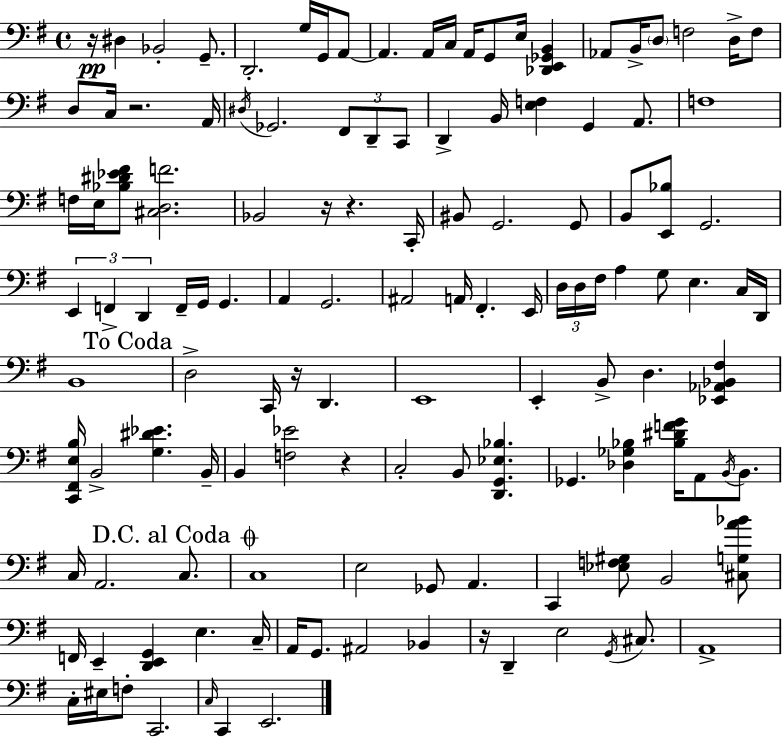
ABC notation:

X:1
T:
M:C
L:1/8
K:Em clef=bass
!pp!z/2 ^D,2 ._B,,4 !tenuto!G,,3/2 | .D,,6 G,/2 G,,/2 A,,- | A,,3 A,,/2 C,/2 A,,/2 G,, E,/2 [_D,,E,,_G,,B,,]2 | _A,, !accent!B,,/2 D, =F,4 !accent!D,/2 =F, |
D, C,/2 z6 A,,/2 | {/^D,/2} _G,,6 (3F,, !tenuto!=D,, C,, | !accent!D,,2 B,,/2 [E,=F,]2 G,,2 A,,3/2 | =F,8 |
=F,/2 E,/2 [_B,^D_E^F] [^C,=D,=F]6 | _B,,4 z/2 z3 .C,,/2 | ^B,, G,,6 G,, | B,, [E,,_B,] G,,6 |
(3E,,2 !accent!=F,,2 D,,2 !tenuto!=F,,/2 G,,/2 G,,3 | A,,2 G,,6 | ^A,,4 =A,,/2 .F,,3 E,,/2 | (3D,/2 D,/2 F,/2 A,2 G, E,3 C,/2 D,,/2 |
B,,8 "^To Coda"| !accent!D,4 C,,/2 z/2 D,,3 | E,,8 | .E,,2 !accent!B,, D,3 [_E,,_A,,_B,,F,]2 |
[C,,F,,E,B,]/2 !accent!B,,4 [G,^D_E]3 !tenuto!B,,/2 | B,,2 [=F,_E]4 z2 | .C,4 B,, [D,,G,,_E,_B,]3 | _G,,3 [_D,_G,_B,]2 [_B,^D=F=G]/2 A,, {/=B,,/2} =B,,3/2 |
C,/2 A,,6 C,3/2 "^D.C. al Coda"| !coda!C,8 | E,4 _G,, A,,3 | C,,2 [_E,=F,^G,] B,,4 [^C,=G,A_B] |
=F,,/2 !tenuto!E,,2 [D,,E,,G,,]2 E,3 !tenuto!C,/2 | A,,/2 G,,3/2 ^A,,4 _B,,2 | z/2 !tenuto!D,,2 E,4 {/G,,/2} ^C,3/2 | !accent!A,,8 |
.C,/2 ^E,/2 .=F, C,,6 | {C,/2} C,,2 E,,6 |]